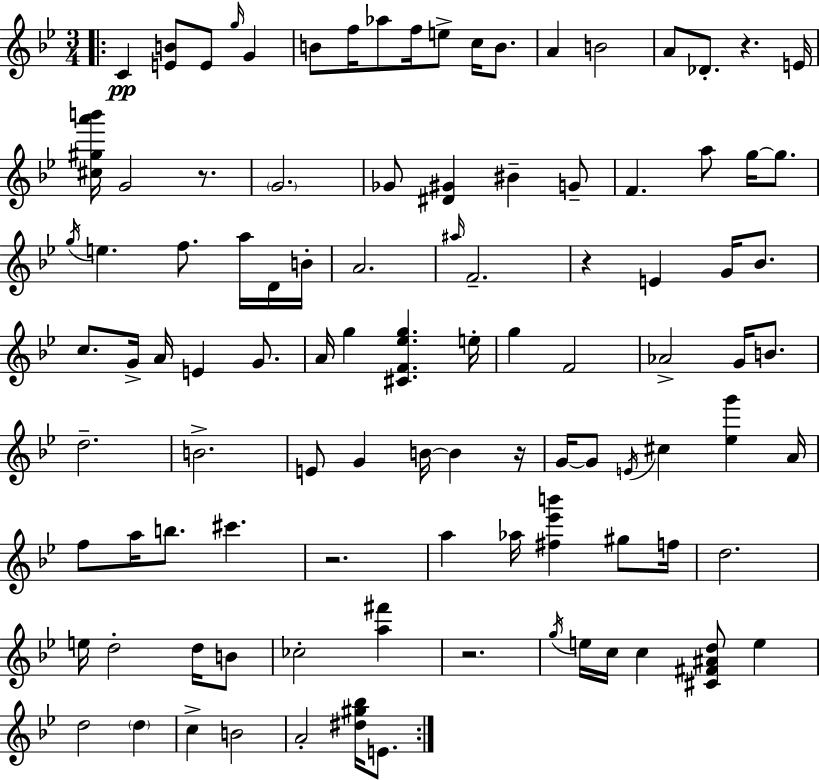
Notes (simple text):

C4/q [E4,B4]/e E4/e {G5/s} G4/q B4/e F5/s Ab5/e F5/s E5/e C5/s B4/e. A4/q B4/h A4/e Db4/e. R/q. E4/s [C#5,G#5,A6,B6]/s G4/h R/e. G4/h. Gb4/e [D#4,G#4]/q B#4/q G4/e F4/q. A5/e G5/s G5/e. {G5/s} E5/q. F5/e. A5/s D4/s B4/s A4/h. {A#5/s} F4/h. R/q E4/q G4/s Bb4/e. C5/e. G4/s A4/s E4/q G4/e. A4/s G5/q [C#4,F4,Eb5,G5]/q. E5/s G5/q F4/h Ab4/h G4/s B4/e. D5/h. B4/h. E4/e G4/q B4/s B4/q R/s G4/s G4/e {E4/s} C#5/q [Eb5,G6]/q A4/s F5/e A5/s B5/e. C#6/q. R/h. A5/q Ab5/s [F#5,Eb6,B6]/q G#5/e F5/s D5/h. E5/s D5/h D5/s B4/e Cb5/h [A5,F#6]/q R/h. {G5/s} E5/s C5/s C5/q [C#4,F#4,A#4,D5]/e E5/q D5/h D5/q C5/q B4/h A4/h [D#5,G#5,Bb5]/s E4/e.